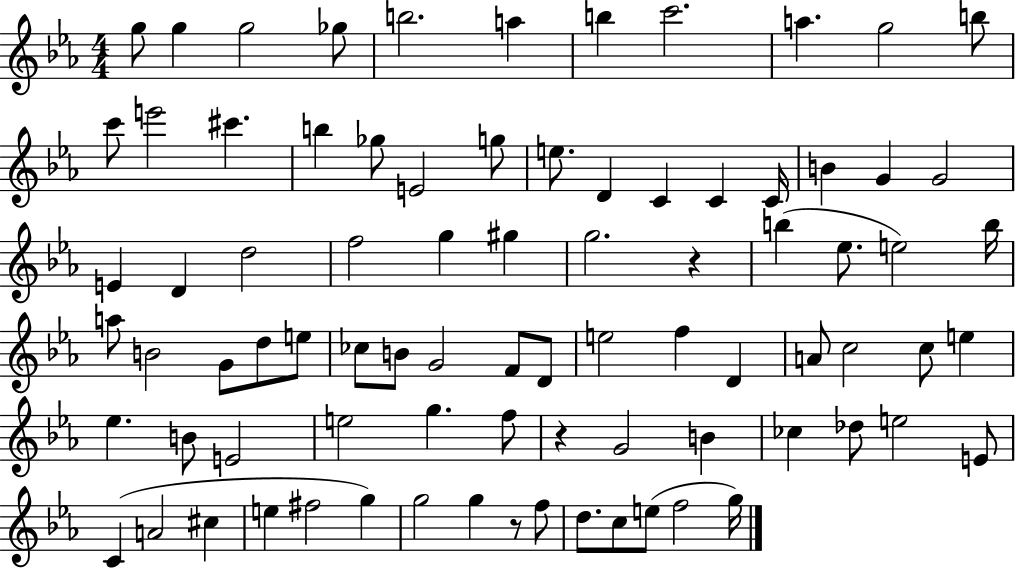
G5/e G5/q G5/h Gb5/e B5/h. A5/q B5/q C6/h. A5/q. G5/h B5/e C6/e E6/h C#6/q. B5/q Gb5/e E4/h G5/e E5/e. D4/q C4/q C4/q C4/s B4/q G4/q G4/h E4/q D4/q D5/h F5/h G5/q G#5/q G5/h. R/q B5/q Eb5/e. E5/h B5/s A5/e B4/h G4/e D5/e E5/e Cb5/e B4/e G4/h F4/e D4/e E5/h F5/q D4/q A4/e C5/h C5/e E5/q Eb5/q. B4/e E4/h E5/h G5/q. F5/e R/q G4/h B4/q Cb5/q Db5/e E5/h E4/e C4/q A4/h C#5/q E5/q F#5/h G5/q G5/h G5/q R/e F5/e D5/e. C5/e E5/e F5/h G5/s